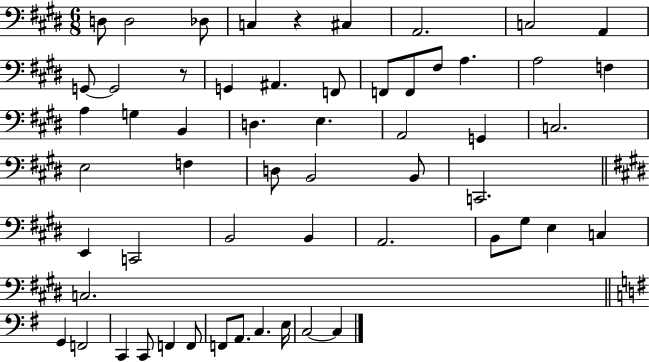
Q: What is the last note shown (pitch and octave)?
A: C3